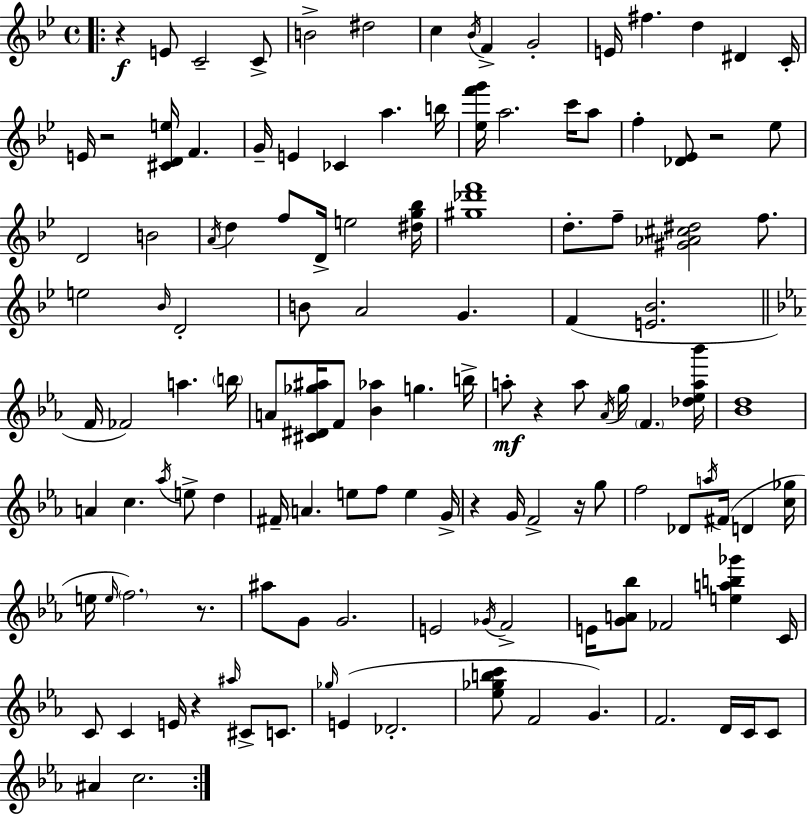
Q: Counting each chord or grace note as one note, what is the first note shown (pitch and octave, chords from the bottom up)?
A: E4